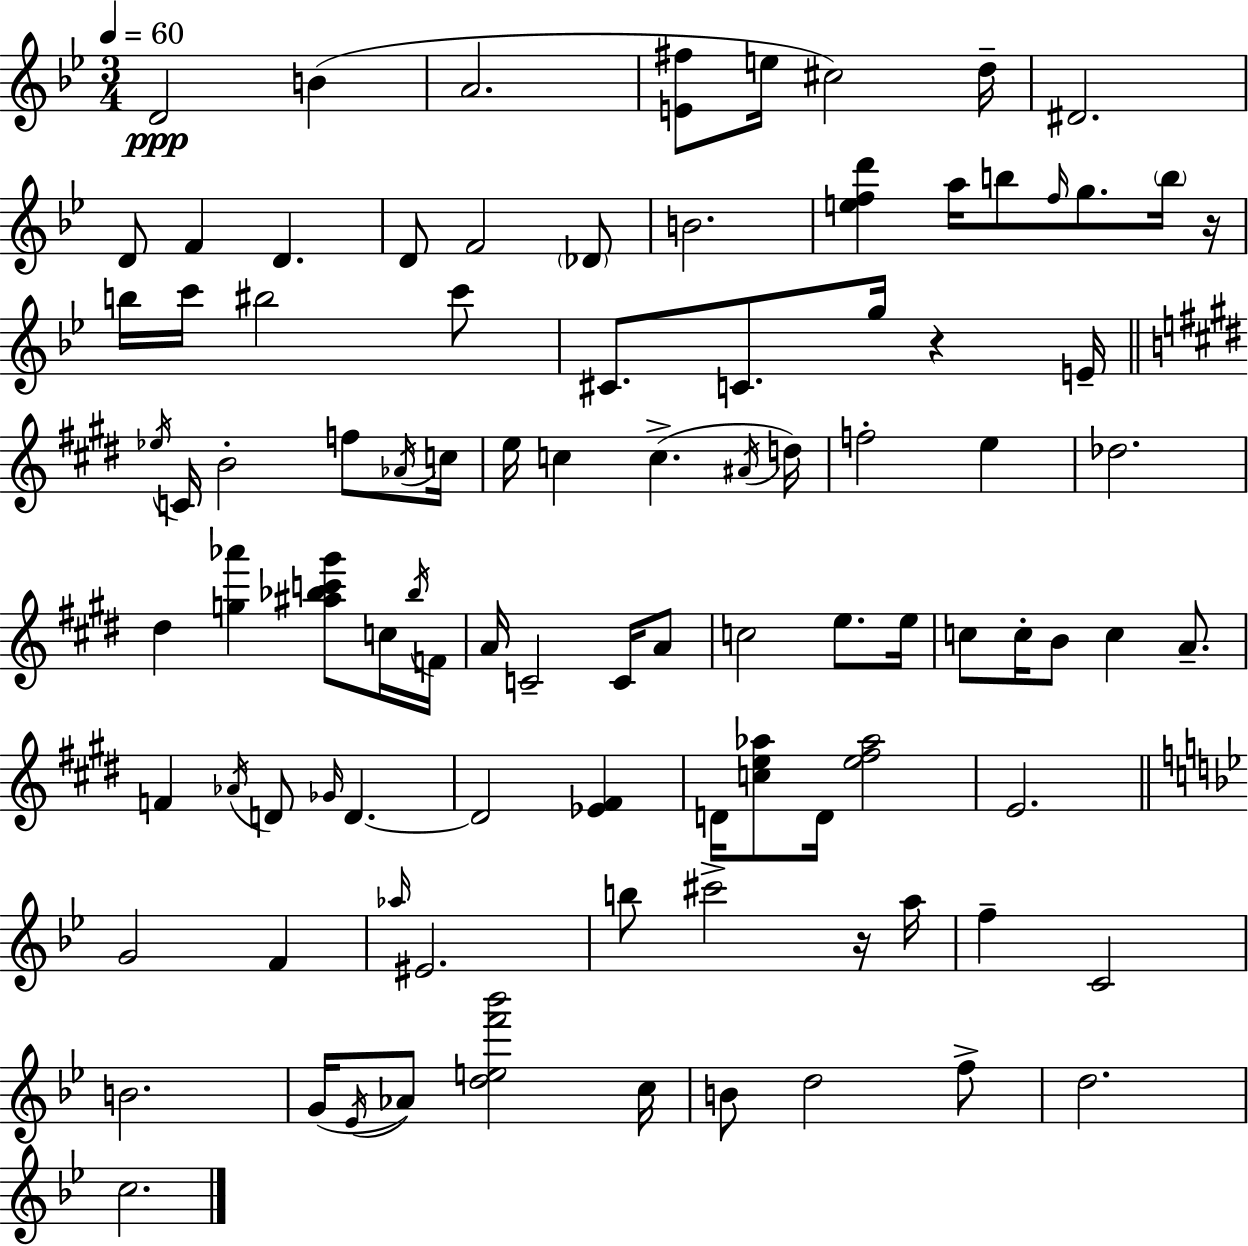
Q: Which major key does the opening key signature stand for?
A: Bb major